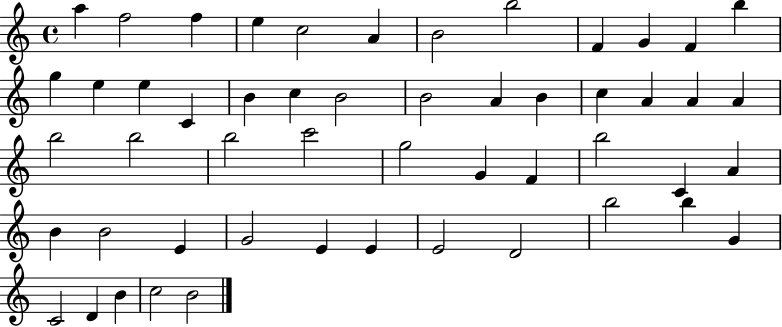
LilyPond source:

{
  \clef treble
  \time 4/4
  \defaultTimeSignature
  \key c \major
  a''4 f''2 f''4 | e''4 c''2 a'4 | b'2 b''2 | f'4 g'4 f'4 b''4 | \break g''4 e''4 e''4 c'4 | b'4 c''4 b'2 | b'2 a'4 b'4 | c''4 a'4 a'4 a'4 | \break b''2 b''2 | b''2 c'''2 | g''2 g'4 f'4 | b''2 c'4 a'4 | \break b'4 b'2 e'4 | g'2 e'4 e'4 | e'2 d'2 | b''2 b''4 g'4 | \break c'2 d'4 b'4 | c''2 b'2 | \bar "|."
}